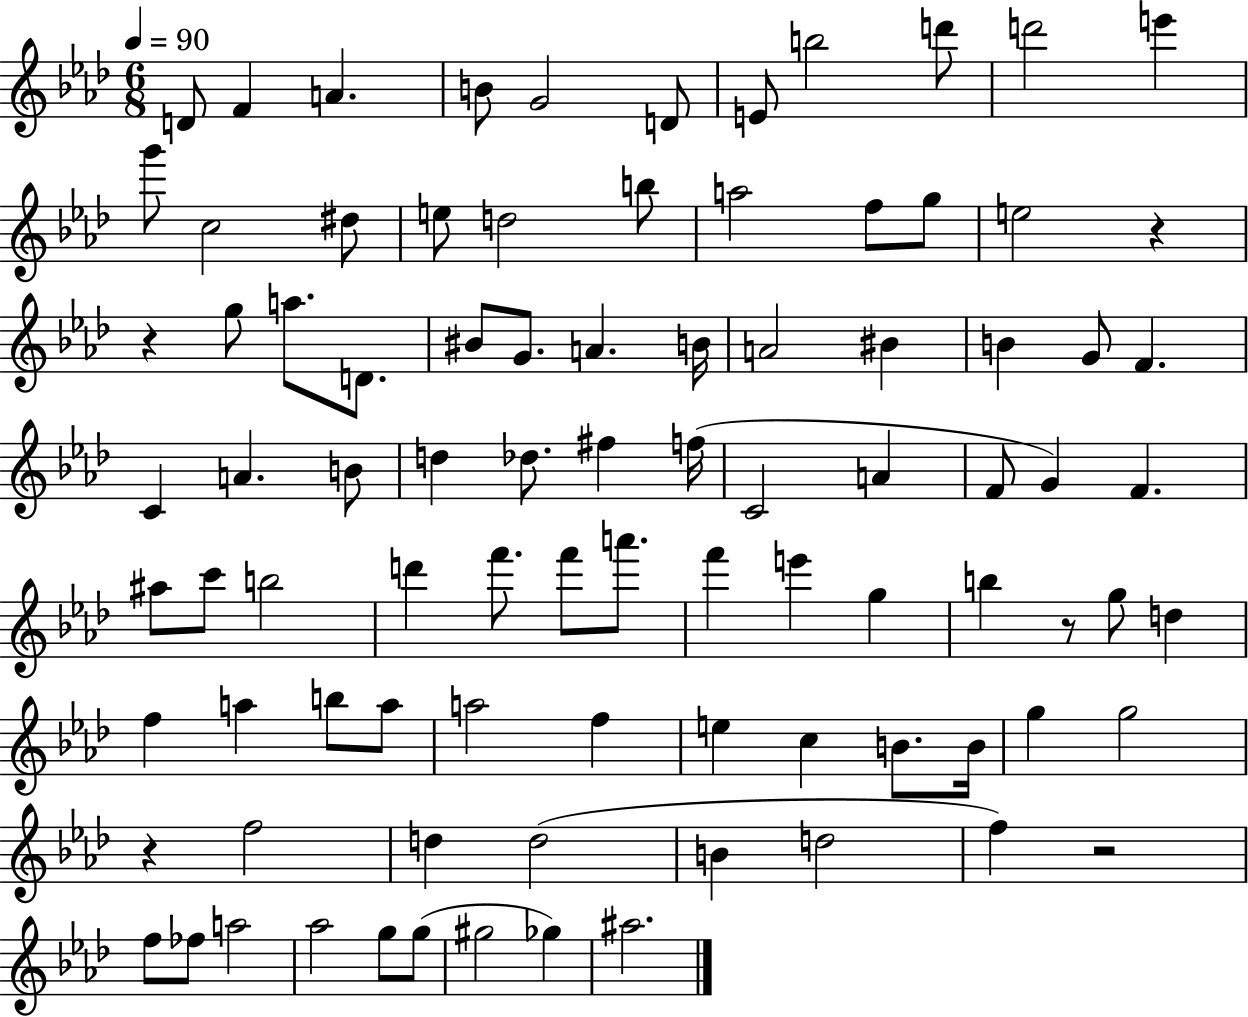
X:1
T:
M:6/8
L:1/8
Q:1/4=90
K:Ab
=D F2 =A3 | =B G4 =D | =E =b4 =d' | =d'4 =e'2 |
g' c4 ^d | =e =d4 =b | =a4 f g | =e4 z2 |
z2 g =a3/2 =D3/2 | ^B G3/2 =A3 =B/2 | =A4 ^B2 | =B2 G F3 |
C2 =A3 =B | =d2 _d3/2 ^f2 (=f/2 | C4 =A2 | F G2) F3 |
^a c' =b4 | =d'2 f'3/2 f' =a'3/2 | f'2 =e'2 g2 | =b2 z g =d2 |
f2 =a2 =b =a | =a4 f2 | =e2 c2 =B3/2 =B/2 | g2 g4 |
z2 f4 | =d2 (=d4 | =B2 =d4 | f2) z4 |
f _f =a4 | a4 g (g | ^g4 _g2) | ^a6 |]